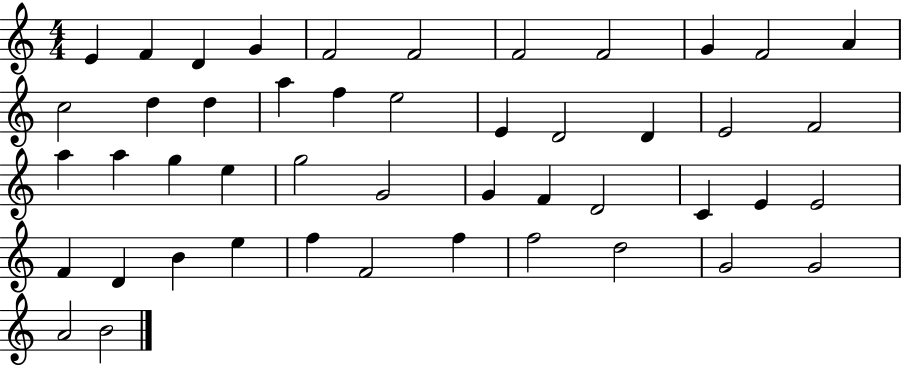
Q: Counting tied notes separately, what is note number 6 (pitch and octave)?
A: F4